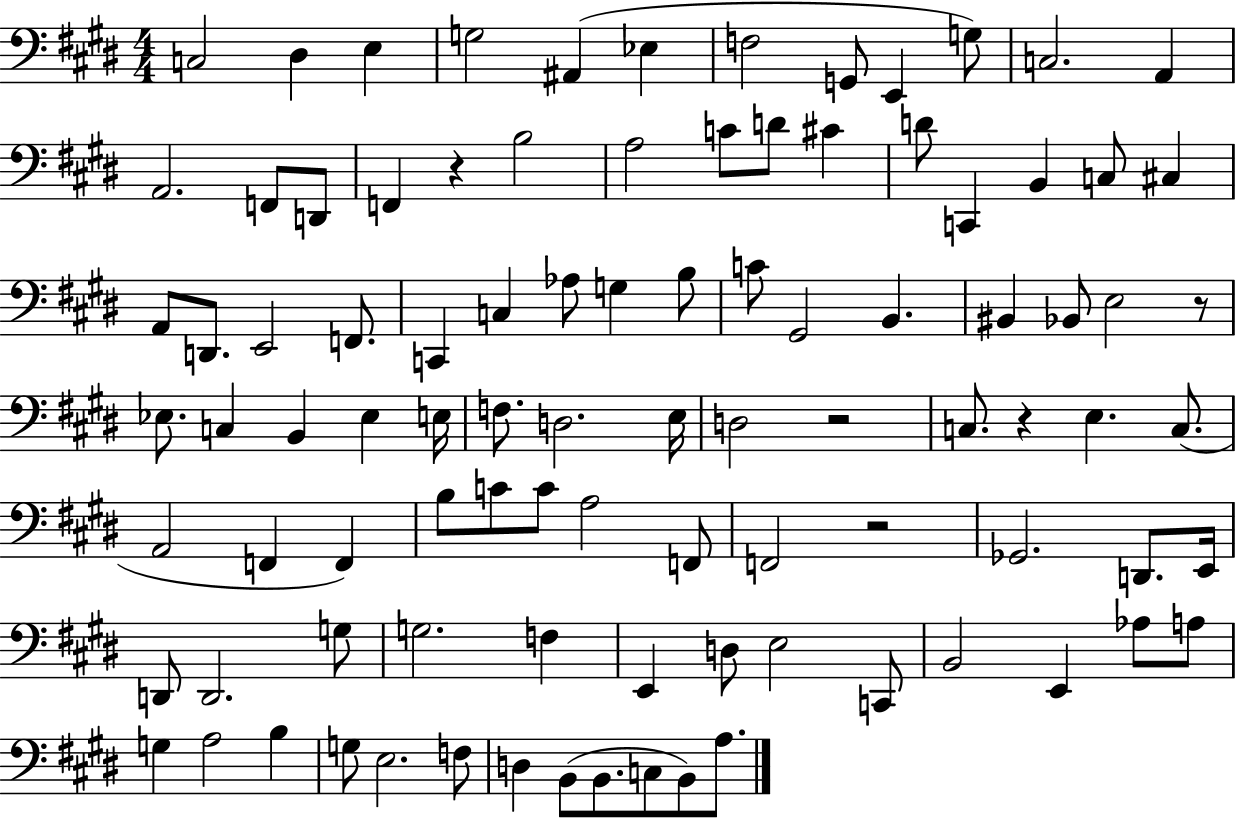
{
  \clef bass
  \numericTimeSignature
  \time 4/4
  \key e \major
  c2 dis4 e4 | g2 ais,4( ees4 | f2 g,8 e,4 g8) | c2. a,4 | \break a,2. f,8 d,8 | f,4 r4 b2 | a2 c'8 d'8 cis'4 | d'8 c,4 b,4 c8 cis4 | \break a,8 d,8. e,2 f,8. | c,4 c4 aes8 g4 b8 | c'8 gis,2 b,4. | bis,4 bes,8 e2 r8 | \break ees8. c4 b,4 ees4 e16 | f8. d2. e16 | d2 r2 | c8. r4 e4. c8.( | \break a,2 f,4 f,4) | b8 c'8 c'8 a2 f,8 | f,2 r2 | ges,2. d,8. e,16 | \break d,8 d,2. g8 | g2. f4 | e,4 d8 e2 c,8 | b,2 e,4 aes8 a8 | \break g4 a2 b4 | g8 e2. f8 | d4 b,8( b,8. c8 b,8) a8. | \bar "|."
}